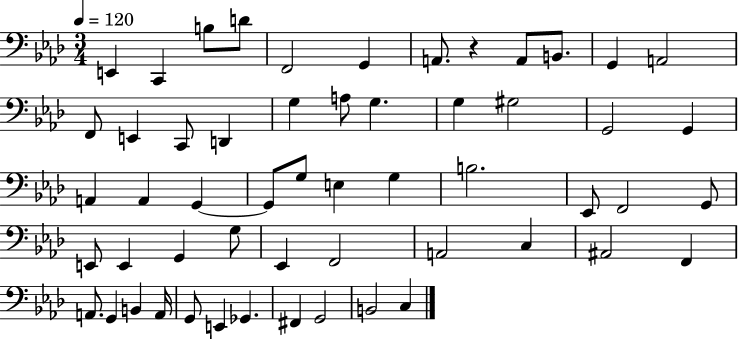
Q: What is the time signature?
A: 3/4